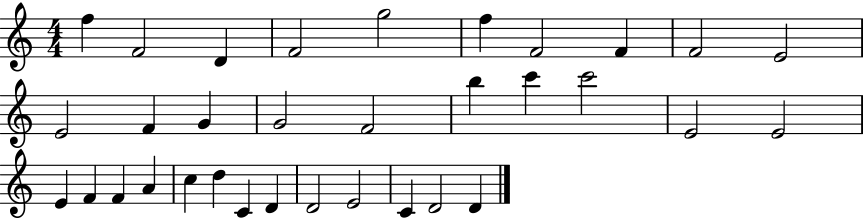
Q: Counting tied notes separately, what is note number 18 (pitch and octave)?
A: C6